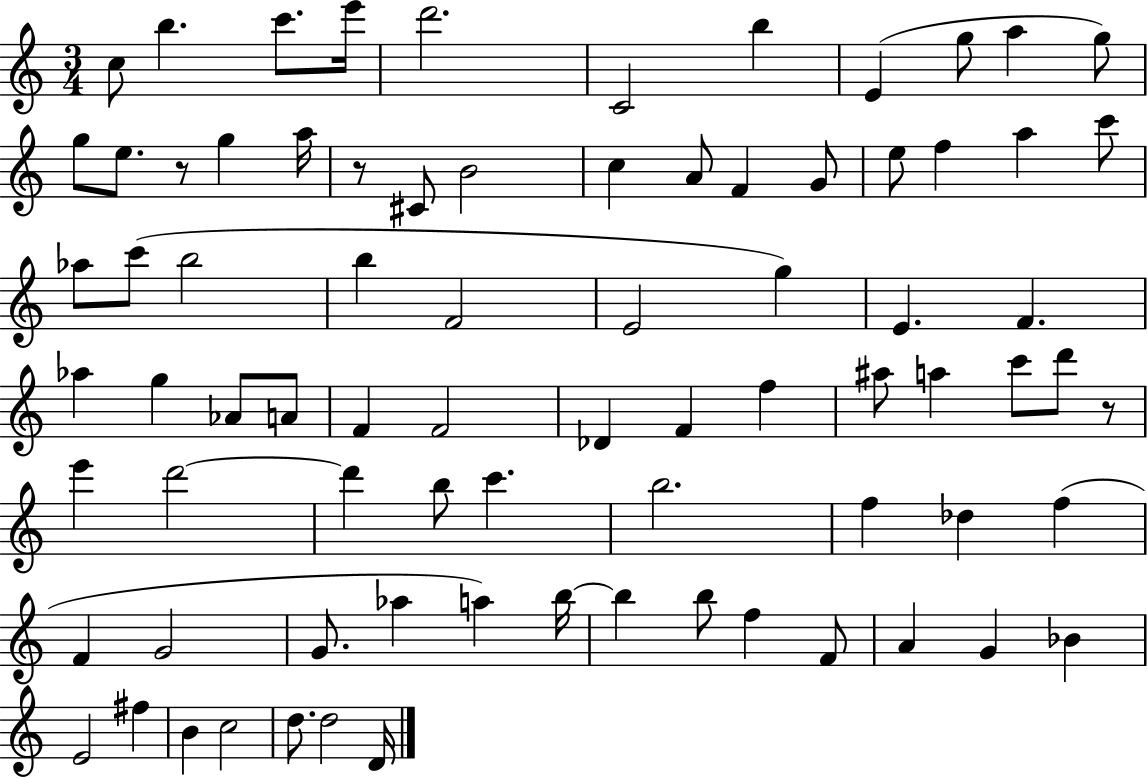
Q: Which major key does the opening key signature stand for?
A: C major